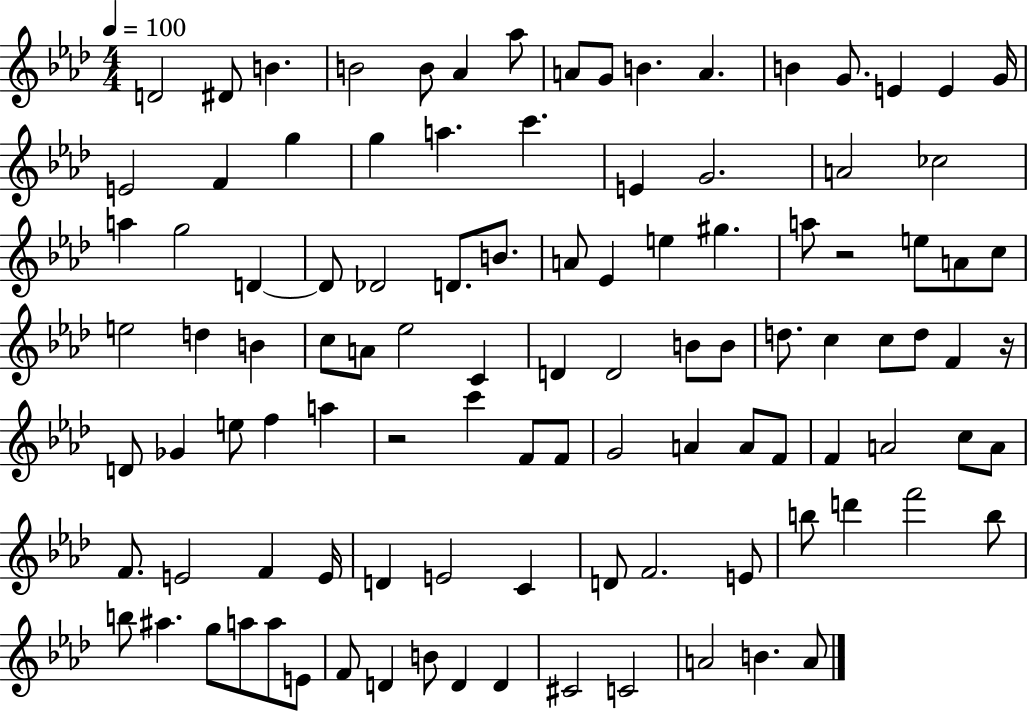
{
  \clef treble
  \numericTimeSignature
  \time 4/4
  \key aes \major
  \tempo 4 = 100
  d'2 dis'8 b'4. | b'2 b'8 aes'4 aes''8 | a'8 g'8 b'4. a'4. | b'4 g'8. e'4 e'4 g'16 | \break e'2 f'4 g''4 | g''4 a''4. c'''4. | e'4 g'2. | a'2 ces''2 | \break a''4 g''2 d'4~ | d'8 des'2 d'8. b'8. | a'8 ees'4 e''4 gis''4. | a''8 r2 e''8 a'8 c''8 | \break e''2 d''4 b'4 | c''8 a'8 ees''2 c'4 | d'4 d'2 b'8 b'8 | d''8. c''4 c''8 d''8 f'4 r16 | \break d'8 ges'4 e''8 f''4 a''4 | r2 c'''4 f'8 f'8 | g'2 a'4 a'8 f'8 | f'4 a'2 c''8 a'8 | \break f'8. e'2 f'4 e'16 | d'4 e'2 c'4 | d'8 f'2. e'8 | b''8 d'''4 f'''2 b''8 | \break b''8 ais''4. g''8 a''8 a''8 e'8 | f'8 d'4 b'8 d'4 d'4 | cis'2 c'2 | a'2 b'4. a'8 | \break \bar "|."
}